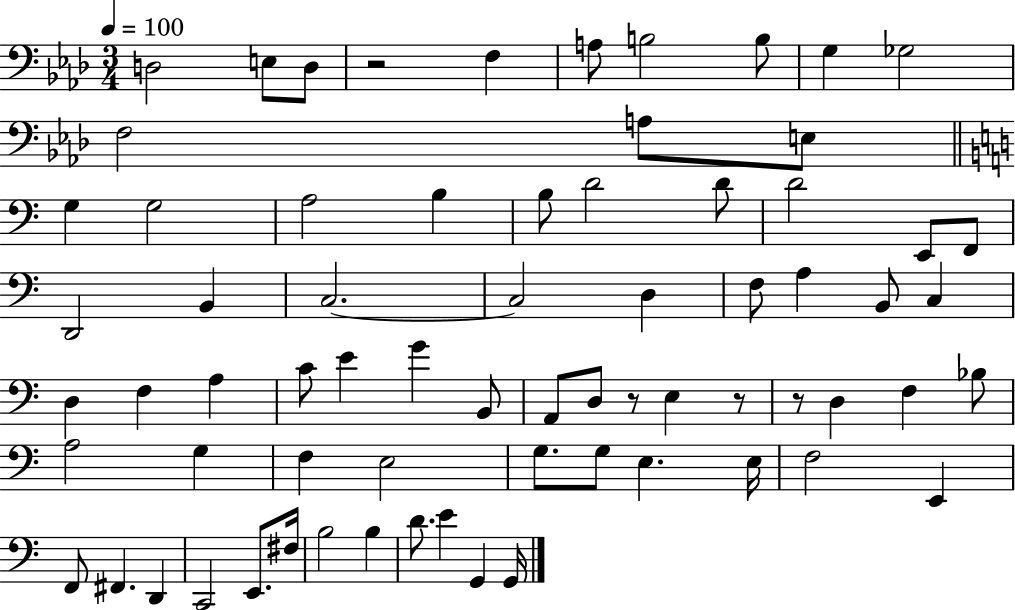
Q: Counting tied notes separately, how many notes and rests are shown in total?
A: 70